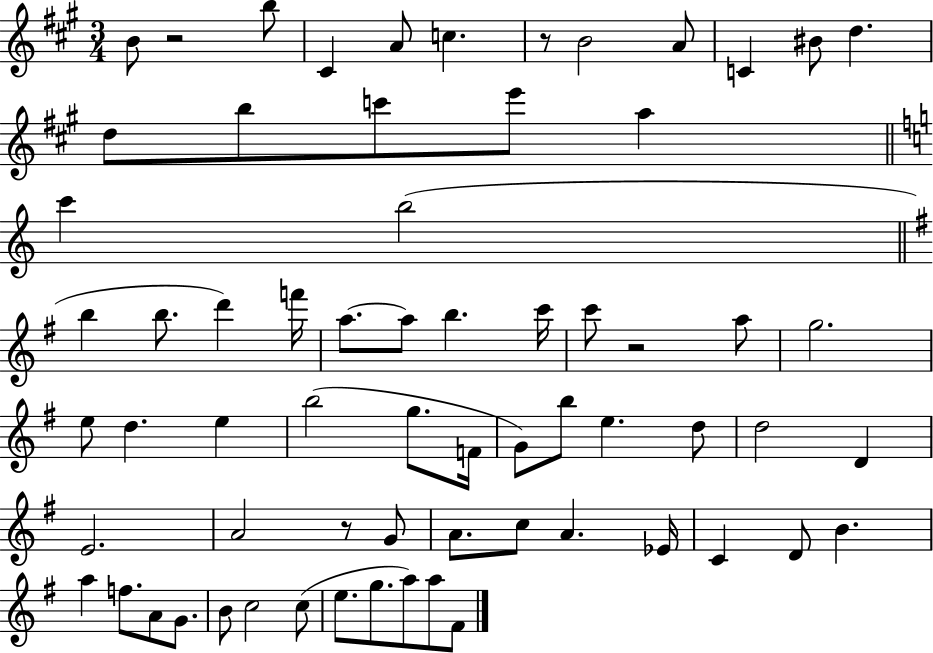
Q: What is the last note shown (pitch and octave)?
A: F#4